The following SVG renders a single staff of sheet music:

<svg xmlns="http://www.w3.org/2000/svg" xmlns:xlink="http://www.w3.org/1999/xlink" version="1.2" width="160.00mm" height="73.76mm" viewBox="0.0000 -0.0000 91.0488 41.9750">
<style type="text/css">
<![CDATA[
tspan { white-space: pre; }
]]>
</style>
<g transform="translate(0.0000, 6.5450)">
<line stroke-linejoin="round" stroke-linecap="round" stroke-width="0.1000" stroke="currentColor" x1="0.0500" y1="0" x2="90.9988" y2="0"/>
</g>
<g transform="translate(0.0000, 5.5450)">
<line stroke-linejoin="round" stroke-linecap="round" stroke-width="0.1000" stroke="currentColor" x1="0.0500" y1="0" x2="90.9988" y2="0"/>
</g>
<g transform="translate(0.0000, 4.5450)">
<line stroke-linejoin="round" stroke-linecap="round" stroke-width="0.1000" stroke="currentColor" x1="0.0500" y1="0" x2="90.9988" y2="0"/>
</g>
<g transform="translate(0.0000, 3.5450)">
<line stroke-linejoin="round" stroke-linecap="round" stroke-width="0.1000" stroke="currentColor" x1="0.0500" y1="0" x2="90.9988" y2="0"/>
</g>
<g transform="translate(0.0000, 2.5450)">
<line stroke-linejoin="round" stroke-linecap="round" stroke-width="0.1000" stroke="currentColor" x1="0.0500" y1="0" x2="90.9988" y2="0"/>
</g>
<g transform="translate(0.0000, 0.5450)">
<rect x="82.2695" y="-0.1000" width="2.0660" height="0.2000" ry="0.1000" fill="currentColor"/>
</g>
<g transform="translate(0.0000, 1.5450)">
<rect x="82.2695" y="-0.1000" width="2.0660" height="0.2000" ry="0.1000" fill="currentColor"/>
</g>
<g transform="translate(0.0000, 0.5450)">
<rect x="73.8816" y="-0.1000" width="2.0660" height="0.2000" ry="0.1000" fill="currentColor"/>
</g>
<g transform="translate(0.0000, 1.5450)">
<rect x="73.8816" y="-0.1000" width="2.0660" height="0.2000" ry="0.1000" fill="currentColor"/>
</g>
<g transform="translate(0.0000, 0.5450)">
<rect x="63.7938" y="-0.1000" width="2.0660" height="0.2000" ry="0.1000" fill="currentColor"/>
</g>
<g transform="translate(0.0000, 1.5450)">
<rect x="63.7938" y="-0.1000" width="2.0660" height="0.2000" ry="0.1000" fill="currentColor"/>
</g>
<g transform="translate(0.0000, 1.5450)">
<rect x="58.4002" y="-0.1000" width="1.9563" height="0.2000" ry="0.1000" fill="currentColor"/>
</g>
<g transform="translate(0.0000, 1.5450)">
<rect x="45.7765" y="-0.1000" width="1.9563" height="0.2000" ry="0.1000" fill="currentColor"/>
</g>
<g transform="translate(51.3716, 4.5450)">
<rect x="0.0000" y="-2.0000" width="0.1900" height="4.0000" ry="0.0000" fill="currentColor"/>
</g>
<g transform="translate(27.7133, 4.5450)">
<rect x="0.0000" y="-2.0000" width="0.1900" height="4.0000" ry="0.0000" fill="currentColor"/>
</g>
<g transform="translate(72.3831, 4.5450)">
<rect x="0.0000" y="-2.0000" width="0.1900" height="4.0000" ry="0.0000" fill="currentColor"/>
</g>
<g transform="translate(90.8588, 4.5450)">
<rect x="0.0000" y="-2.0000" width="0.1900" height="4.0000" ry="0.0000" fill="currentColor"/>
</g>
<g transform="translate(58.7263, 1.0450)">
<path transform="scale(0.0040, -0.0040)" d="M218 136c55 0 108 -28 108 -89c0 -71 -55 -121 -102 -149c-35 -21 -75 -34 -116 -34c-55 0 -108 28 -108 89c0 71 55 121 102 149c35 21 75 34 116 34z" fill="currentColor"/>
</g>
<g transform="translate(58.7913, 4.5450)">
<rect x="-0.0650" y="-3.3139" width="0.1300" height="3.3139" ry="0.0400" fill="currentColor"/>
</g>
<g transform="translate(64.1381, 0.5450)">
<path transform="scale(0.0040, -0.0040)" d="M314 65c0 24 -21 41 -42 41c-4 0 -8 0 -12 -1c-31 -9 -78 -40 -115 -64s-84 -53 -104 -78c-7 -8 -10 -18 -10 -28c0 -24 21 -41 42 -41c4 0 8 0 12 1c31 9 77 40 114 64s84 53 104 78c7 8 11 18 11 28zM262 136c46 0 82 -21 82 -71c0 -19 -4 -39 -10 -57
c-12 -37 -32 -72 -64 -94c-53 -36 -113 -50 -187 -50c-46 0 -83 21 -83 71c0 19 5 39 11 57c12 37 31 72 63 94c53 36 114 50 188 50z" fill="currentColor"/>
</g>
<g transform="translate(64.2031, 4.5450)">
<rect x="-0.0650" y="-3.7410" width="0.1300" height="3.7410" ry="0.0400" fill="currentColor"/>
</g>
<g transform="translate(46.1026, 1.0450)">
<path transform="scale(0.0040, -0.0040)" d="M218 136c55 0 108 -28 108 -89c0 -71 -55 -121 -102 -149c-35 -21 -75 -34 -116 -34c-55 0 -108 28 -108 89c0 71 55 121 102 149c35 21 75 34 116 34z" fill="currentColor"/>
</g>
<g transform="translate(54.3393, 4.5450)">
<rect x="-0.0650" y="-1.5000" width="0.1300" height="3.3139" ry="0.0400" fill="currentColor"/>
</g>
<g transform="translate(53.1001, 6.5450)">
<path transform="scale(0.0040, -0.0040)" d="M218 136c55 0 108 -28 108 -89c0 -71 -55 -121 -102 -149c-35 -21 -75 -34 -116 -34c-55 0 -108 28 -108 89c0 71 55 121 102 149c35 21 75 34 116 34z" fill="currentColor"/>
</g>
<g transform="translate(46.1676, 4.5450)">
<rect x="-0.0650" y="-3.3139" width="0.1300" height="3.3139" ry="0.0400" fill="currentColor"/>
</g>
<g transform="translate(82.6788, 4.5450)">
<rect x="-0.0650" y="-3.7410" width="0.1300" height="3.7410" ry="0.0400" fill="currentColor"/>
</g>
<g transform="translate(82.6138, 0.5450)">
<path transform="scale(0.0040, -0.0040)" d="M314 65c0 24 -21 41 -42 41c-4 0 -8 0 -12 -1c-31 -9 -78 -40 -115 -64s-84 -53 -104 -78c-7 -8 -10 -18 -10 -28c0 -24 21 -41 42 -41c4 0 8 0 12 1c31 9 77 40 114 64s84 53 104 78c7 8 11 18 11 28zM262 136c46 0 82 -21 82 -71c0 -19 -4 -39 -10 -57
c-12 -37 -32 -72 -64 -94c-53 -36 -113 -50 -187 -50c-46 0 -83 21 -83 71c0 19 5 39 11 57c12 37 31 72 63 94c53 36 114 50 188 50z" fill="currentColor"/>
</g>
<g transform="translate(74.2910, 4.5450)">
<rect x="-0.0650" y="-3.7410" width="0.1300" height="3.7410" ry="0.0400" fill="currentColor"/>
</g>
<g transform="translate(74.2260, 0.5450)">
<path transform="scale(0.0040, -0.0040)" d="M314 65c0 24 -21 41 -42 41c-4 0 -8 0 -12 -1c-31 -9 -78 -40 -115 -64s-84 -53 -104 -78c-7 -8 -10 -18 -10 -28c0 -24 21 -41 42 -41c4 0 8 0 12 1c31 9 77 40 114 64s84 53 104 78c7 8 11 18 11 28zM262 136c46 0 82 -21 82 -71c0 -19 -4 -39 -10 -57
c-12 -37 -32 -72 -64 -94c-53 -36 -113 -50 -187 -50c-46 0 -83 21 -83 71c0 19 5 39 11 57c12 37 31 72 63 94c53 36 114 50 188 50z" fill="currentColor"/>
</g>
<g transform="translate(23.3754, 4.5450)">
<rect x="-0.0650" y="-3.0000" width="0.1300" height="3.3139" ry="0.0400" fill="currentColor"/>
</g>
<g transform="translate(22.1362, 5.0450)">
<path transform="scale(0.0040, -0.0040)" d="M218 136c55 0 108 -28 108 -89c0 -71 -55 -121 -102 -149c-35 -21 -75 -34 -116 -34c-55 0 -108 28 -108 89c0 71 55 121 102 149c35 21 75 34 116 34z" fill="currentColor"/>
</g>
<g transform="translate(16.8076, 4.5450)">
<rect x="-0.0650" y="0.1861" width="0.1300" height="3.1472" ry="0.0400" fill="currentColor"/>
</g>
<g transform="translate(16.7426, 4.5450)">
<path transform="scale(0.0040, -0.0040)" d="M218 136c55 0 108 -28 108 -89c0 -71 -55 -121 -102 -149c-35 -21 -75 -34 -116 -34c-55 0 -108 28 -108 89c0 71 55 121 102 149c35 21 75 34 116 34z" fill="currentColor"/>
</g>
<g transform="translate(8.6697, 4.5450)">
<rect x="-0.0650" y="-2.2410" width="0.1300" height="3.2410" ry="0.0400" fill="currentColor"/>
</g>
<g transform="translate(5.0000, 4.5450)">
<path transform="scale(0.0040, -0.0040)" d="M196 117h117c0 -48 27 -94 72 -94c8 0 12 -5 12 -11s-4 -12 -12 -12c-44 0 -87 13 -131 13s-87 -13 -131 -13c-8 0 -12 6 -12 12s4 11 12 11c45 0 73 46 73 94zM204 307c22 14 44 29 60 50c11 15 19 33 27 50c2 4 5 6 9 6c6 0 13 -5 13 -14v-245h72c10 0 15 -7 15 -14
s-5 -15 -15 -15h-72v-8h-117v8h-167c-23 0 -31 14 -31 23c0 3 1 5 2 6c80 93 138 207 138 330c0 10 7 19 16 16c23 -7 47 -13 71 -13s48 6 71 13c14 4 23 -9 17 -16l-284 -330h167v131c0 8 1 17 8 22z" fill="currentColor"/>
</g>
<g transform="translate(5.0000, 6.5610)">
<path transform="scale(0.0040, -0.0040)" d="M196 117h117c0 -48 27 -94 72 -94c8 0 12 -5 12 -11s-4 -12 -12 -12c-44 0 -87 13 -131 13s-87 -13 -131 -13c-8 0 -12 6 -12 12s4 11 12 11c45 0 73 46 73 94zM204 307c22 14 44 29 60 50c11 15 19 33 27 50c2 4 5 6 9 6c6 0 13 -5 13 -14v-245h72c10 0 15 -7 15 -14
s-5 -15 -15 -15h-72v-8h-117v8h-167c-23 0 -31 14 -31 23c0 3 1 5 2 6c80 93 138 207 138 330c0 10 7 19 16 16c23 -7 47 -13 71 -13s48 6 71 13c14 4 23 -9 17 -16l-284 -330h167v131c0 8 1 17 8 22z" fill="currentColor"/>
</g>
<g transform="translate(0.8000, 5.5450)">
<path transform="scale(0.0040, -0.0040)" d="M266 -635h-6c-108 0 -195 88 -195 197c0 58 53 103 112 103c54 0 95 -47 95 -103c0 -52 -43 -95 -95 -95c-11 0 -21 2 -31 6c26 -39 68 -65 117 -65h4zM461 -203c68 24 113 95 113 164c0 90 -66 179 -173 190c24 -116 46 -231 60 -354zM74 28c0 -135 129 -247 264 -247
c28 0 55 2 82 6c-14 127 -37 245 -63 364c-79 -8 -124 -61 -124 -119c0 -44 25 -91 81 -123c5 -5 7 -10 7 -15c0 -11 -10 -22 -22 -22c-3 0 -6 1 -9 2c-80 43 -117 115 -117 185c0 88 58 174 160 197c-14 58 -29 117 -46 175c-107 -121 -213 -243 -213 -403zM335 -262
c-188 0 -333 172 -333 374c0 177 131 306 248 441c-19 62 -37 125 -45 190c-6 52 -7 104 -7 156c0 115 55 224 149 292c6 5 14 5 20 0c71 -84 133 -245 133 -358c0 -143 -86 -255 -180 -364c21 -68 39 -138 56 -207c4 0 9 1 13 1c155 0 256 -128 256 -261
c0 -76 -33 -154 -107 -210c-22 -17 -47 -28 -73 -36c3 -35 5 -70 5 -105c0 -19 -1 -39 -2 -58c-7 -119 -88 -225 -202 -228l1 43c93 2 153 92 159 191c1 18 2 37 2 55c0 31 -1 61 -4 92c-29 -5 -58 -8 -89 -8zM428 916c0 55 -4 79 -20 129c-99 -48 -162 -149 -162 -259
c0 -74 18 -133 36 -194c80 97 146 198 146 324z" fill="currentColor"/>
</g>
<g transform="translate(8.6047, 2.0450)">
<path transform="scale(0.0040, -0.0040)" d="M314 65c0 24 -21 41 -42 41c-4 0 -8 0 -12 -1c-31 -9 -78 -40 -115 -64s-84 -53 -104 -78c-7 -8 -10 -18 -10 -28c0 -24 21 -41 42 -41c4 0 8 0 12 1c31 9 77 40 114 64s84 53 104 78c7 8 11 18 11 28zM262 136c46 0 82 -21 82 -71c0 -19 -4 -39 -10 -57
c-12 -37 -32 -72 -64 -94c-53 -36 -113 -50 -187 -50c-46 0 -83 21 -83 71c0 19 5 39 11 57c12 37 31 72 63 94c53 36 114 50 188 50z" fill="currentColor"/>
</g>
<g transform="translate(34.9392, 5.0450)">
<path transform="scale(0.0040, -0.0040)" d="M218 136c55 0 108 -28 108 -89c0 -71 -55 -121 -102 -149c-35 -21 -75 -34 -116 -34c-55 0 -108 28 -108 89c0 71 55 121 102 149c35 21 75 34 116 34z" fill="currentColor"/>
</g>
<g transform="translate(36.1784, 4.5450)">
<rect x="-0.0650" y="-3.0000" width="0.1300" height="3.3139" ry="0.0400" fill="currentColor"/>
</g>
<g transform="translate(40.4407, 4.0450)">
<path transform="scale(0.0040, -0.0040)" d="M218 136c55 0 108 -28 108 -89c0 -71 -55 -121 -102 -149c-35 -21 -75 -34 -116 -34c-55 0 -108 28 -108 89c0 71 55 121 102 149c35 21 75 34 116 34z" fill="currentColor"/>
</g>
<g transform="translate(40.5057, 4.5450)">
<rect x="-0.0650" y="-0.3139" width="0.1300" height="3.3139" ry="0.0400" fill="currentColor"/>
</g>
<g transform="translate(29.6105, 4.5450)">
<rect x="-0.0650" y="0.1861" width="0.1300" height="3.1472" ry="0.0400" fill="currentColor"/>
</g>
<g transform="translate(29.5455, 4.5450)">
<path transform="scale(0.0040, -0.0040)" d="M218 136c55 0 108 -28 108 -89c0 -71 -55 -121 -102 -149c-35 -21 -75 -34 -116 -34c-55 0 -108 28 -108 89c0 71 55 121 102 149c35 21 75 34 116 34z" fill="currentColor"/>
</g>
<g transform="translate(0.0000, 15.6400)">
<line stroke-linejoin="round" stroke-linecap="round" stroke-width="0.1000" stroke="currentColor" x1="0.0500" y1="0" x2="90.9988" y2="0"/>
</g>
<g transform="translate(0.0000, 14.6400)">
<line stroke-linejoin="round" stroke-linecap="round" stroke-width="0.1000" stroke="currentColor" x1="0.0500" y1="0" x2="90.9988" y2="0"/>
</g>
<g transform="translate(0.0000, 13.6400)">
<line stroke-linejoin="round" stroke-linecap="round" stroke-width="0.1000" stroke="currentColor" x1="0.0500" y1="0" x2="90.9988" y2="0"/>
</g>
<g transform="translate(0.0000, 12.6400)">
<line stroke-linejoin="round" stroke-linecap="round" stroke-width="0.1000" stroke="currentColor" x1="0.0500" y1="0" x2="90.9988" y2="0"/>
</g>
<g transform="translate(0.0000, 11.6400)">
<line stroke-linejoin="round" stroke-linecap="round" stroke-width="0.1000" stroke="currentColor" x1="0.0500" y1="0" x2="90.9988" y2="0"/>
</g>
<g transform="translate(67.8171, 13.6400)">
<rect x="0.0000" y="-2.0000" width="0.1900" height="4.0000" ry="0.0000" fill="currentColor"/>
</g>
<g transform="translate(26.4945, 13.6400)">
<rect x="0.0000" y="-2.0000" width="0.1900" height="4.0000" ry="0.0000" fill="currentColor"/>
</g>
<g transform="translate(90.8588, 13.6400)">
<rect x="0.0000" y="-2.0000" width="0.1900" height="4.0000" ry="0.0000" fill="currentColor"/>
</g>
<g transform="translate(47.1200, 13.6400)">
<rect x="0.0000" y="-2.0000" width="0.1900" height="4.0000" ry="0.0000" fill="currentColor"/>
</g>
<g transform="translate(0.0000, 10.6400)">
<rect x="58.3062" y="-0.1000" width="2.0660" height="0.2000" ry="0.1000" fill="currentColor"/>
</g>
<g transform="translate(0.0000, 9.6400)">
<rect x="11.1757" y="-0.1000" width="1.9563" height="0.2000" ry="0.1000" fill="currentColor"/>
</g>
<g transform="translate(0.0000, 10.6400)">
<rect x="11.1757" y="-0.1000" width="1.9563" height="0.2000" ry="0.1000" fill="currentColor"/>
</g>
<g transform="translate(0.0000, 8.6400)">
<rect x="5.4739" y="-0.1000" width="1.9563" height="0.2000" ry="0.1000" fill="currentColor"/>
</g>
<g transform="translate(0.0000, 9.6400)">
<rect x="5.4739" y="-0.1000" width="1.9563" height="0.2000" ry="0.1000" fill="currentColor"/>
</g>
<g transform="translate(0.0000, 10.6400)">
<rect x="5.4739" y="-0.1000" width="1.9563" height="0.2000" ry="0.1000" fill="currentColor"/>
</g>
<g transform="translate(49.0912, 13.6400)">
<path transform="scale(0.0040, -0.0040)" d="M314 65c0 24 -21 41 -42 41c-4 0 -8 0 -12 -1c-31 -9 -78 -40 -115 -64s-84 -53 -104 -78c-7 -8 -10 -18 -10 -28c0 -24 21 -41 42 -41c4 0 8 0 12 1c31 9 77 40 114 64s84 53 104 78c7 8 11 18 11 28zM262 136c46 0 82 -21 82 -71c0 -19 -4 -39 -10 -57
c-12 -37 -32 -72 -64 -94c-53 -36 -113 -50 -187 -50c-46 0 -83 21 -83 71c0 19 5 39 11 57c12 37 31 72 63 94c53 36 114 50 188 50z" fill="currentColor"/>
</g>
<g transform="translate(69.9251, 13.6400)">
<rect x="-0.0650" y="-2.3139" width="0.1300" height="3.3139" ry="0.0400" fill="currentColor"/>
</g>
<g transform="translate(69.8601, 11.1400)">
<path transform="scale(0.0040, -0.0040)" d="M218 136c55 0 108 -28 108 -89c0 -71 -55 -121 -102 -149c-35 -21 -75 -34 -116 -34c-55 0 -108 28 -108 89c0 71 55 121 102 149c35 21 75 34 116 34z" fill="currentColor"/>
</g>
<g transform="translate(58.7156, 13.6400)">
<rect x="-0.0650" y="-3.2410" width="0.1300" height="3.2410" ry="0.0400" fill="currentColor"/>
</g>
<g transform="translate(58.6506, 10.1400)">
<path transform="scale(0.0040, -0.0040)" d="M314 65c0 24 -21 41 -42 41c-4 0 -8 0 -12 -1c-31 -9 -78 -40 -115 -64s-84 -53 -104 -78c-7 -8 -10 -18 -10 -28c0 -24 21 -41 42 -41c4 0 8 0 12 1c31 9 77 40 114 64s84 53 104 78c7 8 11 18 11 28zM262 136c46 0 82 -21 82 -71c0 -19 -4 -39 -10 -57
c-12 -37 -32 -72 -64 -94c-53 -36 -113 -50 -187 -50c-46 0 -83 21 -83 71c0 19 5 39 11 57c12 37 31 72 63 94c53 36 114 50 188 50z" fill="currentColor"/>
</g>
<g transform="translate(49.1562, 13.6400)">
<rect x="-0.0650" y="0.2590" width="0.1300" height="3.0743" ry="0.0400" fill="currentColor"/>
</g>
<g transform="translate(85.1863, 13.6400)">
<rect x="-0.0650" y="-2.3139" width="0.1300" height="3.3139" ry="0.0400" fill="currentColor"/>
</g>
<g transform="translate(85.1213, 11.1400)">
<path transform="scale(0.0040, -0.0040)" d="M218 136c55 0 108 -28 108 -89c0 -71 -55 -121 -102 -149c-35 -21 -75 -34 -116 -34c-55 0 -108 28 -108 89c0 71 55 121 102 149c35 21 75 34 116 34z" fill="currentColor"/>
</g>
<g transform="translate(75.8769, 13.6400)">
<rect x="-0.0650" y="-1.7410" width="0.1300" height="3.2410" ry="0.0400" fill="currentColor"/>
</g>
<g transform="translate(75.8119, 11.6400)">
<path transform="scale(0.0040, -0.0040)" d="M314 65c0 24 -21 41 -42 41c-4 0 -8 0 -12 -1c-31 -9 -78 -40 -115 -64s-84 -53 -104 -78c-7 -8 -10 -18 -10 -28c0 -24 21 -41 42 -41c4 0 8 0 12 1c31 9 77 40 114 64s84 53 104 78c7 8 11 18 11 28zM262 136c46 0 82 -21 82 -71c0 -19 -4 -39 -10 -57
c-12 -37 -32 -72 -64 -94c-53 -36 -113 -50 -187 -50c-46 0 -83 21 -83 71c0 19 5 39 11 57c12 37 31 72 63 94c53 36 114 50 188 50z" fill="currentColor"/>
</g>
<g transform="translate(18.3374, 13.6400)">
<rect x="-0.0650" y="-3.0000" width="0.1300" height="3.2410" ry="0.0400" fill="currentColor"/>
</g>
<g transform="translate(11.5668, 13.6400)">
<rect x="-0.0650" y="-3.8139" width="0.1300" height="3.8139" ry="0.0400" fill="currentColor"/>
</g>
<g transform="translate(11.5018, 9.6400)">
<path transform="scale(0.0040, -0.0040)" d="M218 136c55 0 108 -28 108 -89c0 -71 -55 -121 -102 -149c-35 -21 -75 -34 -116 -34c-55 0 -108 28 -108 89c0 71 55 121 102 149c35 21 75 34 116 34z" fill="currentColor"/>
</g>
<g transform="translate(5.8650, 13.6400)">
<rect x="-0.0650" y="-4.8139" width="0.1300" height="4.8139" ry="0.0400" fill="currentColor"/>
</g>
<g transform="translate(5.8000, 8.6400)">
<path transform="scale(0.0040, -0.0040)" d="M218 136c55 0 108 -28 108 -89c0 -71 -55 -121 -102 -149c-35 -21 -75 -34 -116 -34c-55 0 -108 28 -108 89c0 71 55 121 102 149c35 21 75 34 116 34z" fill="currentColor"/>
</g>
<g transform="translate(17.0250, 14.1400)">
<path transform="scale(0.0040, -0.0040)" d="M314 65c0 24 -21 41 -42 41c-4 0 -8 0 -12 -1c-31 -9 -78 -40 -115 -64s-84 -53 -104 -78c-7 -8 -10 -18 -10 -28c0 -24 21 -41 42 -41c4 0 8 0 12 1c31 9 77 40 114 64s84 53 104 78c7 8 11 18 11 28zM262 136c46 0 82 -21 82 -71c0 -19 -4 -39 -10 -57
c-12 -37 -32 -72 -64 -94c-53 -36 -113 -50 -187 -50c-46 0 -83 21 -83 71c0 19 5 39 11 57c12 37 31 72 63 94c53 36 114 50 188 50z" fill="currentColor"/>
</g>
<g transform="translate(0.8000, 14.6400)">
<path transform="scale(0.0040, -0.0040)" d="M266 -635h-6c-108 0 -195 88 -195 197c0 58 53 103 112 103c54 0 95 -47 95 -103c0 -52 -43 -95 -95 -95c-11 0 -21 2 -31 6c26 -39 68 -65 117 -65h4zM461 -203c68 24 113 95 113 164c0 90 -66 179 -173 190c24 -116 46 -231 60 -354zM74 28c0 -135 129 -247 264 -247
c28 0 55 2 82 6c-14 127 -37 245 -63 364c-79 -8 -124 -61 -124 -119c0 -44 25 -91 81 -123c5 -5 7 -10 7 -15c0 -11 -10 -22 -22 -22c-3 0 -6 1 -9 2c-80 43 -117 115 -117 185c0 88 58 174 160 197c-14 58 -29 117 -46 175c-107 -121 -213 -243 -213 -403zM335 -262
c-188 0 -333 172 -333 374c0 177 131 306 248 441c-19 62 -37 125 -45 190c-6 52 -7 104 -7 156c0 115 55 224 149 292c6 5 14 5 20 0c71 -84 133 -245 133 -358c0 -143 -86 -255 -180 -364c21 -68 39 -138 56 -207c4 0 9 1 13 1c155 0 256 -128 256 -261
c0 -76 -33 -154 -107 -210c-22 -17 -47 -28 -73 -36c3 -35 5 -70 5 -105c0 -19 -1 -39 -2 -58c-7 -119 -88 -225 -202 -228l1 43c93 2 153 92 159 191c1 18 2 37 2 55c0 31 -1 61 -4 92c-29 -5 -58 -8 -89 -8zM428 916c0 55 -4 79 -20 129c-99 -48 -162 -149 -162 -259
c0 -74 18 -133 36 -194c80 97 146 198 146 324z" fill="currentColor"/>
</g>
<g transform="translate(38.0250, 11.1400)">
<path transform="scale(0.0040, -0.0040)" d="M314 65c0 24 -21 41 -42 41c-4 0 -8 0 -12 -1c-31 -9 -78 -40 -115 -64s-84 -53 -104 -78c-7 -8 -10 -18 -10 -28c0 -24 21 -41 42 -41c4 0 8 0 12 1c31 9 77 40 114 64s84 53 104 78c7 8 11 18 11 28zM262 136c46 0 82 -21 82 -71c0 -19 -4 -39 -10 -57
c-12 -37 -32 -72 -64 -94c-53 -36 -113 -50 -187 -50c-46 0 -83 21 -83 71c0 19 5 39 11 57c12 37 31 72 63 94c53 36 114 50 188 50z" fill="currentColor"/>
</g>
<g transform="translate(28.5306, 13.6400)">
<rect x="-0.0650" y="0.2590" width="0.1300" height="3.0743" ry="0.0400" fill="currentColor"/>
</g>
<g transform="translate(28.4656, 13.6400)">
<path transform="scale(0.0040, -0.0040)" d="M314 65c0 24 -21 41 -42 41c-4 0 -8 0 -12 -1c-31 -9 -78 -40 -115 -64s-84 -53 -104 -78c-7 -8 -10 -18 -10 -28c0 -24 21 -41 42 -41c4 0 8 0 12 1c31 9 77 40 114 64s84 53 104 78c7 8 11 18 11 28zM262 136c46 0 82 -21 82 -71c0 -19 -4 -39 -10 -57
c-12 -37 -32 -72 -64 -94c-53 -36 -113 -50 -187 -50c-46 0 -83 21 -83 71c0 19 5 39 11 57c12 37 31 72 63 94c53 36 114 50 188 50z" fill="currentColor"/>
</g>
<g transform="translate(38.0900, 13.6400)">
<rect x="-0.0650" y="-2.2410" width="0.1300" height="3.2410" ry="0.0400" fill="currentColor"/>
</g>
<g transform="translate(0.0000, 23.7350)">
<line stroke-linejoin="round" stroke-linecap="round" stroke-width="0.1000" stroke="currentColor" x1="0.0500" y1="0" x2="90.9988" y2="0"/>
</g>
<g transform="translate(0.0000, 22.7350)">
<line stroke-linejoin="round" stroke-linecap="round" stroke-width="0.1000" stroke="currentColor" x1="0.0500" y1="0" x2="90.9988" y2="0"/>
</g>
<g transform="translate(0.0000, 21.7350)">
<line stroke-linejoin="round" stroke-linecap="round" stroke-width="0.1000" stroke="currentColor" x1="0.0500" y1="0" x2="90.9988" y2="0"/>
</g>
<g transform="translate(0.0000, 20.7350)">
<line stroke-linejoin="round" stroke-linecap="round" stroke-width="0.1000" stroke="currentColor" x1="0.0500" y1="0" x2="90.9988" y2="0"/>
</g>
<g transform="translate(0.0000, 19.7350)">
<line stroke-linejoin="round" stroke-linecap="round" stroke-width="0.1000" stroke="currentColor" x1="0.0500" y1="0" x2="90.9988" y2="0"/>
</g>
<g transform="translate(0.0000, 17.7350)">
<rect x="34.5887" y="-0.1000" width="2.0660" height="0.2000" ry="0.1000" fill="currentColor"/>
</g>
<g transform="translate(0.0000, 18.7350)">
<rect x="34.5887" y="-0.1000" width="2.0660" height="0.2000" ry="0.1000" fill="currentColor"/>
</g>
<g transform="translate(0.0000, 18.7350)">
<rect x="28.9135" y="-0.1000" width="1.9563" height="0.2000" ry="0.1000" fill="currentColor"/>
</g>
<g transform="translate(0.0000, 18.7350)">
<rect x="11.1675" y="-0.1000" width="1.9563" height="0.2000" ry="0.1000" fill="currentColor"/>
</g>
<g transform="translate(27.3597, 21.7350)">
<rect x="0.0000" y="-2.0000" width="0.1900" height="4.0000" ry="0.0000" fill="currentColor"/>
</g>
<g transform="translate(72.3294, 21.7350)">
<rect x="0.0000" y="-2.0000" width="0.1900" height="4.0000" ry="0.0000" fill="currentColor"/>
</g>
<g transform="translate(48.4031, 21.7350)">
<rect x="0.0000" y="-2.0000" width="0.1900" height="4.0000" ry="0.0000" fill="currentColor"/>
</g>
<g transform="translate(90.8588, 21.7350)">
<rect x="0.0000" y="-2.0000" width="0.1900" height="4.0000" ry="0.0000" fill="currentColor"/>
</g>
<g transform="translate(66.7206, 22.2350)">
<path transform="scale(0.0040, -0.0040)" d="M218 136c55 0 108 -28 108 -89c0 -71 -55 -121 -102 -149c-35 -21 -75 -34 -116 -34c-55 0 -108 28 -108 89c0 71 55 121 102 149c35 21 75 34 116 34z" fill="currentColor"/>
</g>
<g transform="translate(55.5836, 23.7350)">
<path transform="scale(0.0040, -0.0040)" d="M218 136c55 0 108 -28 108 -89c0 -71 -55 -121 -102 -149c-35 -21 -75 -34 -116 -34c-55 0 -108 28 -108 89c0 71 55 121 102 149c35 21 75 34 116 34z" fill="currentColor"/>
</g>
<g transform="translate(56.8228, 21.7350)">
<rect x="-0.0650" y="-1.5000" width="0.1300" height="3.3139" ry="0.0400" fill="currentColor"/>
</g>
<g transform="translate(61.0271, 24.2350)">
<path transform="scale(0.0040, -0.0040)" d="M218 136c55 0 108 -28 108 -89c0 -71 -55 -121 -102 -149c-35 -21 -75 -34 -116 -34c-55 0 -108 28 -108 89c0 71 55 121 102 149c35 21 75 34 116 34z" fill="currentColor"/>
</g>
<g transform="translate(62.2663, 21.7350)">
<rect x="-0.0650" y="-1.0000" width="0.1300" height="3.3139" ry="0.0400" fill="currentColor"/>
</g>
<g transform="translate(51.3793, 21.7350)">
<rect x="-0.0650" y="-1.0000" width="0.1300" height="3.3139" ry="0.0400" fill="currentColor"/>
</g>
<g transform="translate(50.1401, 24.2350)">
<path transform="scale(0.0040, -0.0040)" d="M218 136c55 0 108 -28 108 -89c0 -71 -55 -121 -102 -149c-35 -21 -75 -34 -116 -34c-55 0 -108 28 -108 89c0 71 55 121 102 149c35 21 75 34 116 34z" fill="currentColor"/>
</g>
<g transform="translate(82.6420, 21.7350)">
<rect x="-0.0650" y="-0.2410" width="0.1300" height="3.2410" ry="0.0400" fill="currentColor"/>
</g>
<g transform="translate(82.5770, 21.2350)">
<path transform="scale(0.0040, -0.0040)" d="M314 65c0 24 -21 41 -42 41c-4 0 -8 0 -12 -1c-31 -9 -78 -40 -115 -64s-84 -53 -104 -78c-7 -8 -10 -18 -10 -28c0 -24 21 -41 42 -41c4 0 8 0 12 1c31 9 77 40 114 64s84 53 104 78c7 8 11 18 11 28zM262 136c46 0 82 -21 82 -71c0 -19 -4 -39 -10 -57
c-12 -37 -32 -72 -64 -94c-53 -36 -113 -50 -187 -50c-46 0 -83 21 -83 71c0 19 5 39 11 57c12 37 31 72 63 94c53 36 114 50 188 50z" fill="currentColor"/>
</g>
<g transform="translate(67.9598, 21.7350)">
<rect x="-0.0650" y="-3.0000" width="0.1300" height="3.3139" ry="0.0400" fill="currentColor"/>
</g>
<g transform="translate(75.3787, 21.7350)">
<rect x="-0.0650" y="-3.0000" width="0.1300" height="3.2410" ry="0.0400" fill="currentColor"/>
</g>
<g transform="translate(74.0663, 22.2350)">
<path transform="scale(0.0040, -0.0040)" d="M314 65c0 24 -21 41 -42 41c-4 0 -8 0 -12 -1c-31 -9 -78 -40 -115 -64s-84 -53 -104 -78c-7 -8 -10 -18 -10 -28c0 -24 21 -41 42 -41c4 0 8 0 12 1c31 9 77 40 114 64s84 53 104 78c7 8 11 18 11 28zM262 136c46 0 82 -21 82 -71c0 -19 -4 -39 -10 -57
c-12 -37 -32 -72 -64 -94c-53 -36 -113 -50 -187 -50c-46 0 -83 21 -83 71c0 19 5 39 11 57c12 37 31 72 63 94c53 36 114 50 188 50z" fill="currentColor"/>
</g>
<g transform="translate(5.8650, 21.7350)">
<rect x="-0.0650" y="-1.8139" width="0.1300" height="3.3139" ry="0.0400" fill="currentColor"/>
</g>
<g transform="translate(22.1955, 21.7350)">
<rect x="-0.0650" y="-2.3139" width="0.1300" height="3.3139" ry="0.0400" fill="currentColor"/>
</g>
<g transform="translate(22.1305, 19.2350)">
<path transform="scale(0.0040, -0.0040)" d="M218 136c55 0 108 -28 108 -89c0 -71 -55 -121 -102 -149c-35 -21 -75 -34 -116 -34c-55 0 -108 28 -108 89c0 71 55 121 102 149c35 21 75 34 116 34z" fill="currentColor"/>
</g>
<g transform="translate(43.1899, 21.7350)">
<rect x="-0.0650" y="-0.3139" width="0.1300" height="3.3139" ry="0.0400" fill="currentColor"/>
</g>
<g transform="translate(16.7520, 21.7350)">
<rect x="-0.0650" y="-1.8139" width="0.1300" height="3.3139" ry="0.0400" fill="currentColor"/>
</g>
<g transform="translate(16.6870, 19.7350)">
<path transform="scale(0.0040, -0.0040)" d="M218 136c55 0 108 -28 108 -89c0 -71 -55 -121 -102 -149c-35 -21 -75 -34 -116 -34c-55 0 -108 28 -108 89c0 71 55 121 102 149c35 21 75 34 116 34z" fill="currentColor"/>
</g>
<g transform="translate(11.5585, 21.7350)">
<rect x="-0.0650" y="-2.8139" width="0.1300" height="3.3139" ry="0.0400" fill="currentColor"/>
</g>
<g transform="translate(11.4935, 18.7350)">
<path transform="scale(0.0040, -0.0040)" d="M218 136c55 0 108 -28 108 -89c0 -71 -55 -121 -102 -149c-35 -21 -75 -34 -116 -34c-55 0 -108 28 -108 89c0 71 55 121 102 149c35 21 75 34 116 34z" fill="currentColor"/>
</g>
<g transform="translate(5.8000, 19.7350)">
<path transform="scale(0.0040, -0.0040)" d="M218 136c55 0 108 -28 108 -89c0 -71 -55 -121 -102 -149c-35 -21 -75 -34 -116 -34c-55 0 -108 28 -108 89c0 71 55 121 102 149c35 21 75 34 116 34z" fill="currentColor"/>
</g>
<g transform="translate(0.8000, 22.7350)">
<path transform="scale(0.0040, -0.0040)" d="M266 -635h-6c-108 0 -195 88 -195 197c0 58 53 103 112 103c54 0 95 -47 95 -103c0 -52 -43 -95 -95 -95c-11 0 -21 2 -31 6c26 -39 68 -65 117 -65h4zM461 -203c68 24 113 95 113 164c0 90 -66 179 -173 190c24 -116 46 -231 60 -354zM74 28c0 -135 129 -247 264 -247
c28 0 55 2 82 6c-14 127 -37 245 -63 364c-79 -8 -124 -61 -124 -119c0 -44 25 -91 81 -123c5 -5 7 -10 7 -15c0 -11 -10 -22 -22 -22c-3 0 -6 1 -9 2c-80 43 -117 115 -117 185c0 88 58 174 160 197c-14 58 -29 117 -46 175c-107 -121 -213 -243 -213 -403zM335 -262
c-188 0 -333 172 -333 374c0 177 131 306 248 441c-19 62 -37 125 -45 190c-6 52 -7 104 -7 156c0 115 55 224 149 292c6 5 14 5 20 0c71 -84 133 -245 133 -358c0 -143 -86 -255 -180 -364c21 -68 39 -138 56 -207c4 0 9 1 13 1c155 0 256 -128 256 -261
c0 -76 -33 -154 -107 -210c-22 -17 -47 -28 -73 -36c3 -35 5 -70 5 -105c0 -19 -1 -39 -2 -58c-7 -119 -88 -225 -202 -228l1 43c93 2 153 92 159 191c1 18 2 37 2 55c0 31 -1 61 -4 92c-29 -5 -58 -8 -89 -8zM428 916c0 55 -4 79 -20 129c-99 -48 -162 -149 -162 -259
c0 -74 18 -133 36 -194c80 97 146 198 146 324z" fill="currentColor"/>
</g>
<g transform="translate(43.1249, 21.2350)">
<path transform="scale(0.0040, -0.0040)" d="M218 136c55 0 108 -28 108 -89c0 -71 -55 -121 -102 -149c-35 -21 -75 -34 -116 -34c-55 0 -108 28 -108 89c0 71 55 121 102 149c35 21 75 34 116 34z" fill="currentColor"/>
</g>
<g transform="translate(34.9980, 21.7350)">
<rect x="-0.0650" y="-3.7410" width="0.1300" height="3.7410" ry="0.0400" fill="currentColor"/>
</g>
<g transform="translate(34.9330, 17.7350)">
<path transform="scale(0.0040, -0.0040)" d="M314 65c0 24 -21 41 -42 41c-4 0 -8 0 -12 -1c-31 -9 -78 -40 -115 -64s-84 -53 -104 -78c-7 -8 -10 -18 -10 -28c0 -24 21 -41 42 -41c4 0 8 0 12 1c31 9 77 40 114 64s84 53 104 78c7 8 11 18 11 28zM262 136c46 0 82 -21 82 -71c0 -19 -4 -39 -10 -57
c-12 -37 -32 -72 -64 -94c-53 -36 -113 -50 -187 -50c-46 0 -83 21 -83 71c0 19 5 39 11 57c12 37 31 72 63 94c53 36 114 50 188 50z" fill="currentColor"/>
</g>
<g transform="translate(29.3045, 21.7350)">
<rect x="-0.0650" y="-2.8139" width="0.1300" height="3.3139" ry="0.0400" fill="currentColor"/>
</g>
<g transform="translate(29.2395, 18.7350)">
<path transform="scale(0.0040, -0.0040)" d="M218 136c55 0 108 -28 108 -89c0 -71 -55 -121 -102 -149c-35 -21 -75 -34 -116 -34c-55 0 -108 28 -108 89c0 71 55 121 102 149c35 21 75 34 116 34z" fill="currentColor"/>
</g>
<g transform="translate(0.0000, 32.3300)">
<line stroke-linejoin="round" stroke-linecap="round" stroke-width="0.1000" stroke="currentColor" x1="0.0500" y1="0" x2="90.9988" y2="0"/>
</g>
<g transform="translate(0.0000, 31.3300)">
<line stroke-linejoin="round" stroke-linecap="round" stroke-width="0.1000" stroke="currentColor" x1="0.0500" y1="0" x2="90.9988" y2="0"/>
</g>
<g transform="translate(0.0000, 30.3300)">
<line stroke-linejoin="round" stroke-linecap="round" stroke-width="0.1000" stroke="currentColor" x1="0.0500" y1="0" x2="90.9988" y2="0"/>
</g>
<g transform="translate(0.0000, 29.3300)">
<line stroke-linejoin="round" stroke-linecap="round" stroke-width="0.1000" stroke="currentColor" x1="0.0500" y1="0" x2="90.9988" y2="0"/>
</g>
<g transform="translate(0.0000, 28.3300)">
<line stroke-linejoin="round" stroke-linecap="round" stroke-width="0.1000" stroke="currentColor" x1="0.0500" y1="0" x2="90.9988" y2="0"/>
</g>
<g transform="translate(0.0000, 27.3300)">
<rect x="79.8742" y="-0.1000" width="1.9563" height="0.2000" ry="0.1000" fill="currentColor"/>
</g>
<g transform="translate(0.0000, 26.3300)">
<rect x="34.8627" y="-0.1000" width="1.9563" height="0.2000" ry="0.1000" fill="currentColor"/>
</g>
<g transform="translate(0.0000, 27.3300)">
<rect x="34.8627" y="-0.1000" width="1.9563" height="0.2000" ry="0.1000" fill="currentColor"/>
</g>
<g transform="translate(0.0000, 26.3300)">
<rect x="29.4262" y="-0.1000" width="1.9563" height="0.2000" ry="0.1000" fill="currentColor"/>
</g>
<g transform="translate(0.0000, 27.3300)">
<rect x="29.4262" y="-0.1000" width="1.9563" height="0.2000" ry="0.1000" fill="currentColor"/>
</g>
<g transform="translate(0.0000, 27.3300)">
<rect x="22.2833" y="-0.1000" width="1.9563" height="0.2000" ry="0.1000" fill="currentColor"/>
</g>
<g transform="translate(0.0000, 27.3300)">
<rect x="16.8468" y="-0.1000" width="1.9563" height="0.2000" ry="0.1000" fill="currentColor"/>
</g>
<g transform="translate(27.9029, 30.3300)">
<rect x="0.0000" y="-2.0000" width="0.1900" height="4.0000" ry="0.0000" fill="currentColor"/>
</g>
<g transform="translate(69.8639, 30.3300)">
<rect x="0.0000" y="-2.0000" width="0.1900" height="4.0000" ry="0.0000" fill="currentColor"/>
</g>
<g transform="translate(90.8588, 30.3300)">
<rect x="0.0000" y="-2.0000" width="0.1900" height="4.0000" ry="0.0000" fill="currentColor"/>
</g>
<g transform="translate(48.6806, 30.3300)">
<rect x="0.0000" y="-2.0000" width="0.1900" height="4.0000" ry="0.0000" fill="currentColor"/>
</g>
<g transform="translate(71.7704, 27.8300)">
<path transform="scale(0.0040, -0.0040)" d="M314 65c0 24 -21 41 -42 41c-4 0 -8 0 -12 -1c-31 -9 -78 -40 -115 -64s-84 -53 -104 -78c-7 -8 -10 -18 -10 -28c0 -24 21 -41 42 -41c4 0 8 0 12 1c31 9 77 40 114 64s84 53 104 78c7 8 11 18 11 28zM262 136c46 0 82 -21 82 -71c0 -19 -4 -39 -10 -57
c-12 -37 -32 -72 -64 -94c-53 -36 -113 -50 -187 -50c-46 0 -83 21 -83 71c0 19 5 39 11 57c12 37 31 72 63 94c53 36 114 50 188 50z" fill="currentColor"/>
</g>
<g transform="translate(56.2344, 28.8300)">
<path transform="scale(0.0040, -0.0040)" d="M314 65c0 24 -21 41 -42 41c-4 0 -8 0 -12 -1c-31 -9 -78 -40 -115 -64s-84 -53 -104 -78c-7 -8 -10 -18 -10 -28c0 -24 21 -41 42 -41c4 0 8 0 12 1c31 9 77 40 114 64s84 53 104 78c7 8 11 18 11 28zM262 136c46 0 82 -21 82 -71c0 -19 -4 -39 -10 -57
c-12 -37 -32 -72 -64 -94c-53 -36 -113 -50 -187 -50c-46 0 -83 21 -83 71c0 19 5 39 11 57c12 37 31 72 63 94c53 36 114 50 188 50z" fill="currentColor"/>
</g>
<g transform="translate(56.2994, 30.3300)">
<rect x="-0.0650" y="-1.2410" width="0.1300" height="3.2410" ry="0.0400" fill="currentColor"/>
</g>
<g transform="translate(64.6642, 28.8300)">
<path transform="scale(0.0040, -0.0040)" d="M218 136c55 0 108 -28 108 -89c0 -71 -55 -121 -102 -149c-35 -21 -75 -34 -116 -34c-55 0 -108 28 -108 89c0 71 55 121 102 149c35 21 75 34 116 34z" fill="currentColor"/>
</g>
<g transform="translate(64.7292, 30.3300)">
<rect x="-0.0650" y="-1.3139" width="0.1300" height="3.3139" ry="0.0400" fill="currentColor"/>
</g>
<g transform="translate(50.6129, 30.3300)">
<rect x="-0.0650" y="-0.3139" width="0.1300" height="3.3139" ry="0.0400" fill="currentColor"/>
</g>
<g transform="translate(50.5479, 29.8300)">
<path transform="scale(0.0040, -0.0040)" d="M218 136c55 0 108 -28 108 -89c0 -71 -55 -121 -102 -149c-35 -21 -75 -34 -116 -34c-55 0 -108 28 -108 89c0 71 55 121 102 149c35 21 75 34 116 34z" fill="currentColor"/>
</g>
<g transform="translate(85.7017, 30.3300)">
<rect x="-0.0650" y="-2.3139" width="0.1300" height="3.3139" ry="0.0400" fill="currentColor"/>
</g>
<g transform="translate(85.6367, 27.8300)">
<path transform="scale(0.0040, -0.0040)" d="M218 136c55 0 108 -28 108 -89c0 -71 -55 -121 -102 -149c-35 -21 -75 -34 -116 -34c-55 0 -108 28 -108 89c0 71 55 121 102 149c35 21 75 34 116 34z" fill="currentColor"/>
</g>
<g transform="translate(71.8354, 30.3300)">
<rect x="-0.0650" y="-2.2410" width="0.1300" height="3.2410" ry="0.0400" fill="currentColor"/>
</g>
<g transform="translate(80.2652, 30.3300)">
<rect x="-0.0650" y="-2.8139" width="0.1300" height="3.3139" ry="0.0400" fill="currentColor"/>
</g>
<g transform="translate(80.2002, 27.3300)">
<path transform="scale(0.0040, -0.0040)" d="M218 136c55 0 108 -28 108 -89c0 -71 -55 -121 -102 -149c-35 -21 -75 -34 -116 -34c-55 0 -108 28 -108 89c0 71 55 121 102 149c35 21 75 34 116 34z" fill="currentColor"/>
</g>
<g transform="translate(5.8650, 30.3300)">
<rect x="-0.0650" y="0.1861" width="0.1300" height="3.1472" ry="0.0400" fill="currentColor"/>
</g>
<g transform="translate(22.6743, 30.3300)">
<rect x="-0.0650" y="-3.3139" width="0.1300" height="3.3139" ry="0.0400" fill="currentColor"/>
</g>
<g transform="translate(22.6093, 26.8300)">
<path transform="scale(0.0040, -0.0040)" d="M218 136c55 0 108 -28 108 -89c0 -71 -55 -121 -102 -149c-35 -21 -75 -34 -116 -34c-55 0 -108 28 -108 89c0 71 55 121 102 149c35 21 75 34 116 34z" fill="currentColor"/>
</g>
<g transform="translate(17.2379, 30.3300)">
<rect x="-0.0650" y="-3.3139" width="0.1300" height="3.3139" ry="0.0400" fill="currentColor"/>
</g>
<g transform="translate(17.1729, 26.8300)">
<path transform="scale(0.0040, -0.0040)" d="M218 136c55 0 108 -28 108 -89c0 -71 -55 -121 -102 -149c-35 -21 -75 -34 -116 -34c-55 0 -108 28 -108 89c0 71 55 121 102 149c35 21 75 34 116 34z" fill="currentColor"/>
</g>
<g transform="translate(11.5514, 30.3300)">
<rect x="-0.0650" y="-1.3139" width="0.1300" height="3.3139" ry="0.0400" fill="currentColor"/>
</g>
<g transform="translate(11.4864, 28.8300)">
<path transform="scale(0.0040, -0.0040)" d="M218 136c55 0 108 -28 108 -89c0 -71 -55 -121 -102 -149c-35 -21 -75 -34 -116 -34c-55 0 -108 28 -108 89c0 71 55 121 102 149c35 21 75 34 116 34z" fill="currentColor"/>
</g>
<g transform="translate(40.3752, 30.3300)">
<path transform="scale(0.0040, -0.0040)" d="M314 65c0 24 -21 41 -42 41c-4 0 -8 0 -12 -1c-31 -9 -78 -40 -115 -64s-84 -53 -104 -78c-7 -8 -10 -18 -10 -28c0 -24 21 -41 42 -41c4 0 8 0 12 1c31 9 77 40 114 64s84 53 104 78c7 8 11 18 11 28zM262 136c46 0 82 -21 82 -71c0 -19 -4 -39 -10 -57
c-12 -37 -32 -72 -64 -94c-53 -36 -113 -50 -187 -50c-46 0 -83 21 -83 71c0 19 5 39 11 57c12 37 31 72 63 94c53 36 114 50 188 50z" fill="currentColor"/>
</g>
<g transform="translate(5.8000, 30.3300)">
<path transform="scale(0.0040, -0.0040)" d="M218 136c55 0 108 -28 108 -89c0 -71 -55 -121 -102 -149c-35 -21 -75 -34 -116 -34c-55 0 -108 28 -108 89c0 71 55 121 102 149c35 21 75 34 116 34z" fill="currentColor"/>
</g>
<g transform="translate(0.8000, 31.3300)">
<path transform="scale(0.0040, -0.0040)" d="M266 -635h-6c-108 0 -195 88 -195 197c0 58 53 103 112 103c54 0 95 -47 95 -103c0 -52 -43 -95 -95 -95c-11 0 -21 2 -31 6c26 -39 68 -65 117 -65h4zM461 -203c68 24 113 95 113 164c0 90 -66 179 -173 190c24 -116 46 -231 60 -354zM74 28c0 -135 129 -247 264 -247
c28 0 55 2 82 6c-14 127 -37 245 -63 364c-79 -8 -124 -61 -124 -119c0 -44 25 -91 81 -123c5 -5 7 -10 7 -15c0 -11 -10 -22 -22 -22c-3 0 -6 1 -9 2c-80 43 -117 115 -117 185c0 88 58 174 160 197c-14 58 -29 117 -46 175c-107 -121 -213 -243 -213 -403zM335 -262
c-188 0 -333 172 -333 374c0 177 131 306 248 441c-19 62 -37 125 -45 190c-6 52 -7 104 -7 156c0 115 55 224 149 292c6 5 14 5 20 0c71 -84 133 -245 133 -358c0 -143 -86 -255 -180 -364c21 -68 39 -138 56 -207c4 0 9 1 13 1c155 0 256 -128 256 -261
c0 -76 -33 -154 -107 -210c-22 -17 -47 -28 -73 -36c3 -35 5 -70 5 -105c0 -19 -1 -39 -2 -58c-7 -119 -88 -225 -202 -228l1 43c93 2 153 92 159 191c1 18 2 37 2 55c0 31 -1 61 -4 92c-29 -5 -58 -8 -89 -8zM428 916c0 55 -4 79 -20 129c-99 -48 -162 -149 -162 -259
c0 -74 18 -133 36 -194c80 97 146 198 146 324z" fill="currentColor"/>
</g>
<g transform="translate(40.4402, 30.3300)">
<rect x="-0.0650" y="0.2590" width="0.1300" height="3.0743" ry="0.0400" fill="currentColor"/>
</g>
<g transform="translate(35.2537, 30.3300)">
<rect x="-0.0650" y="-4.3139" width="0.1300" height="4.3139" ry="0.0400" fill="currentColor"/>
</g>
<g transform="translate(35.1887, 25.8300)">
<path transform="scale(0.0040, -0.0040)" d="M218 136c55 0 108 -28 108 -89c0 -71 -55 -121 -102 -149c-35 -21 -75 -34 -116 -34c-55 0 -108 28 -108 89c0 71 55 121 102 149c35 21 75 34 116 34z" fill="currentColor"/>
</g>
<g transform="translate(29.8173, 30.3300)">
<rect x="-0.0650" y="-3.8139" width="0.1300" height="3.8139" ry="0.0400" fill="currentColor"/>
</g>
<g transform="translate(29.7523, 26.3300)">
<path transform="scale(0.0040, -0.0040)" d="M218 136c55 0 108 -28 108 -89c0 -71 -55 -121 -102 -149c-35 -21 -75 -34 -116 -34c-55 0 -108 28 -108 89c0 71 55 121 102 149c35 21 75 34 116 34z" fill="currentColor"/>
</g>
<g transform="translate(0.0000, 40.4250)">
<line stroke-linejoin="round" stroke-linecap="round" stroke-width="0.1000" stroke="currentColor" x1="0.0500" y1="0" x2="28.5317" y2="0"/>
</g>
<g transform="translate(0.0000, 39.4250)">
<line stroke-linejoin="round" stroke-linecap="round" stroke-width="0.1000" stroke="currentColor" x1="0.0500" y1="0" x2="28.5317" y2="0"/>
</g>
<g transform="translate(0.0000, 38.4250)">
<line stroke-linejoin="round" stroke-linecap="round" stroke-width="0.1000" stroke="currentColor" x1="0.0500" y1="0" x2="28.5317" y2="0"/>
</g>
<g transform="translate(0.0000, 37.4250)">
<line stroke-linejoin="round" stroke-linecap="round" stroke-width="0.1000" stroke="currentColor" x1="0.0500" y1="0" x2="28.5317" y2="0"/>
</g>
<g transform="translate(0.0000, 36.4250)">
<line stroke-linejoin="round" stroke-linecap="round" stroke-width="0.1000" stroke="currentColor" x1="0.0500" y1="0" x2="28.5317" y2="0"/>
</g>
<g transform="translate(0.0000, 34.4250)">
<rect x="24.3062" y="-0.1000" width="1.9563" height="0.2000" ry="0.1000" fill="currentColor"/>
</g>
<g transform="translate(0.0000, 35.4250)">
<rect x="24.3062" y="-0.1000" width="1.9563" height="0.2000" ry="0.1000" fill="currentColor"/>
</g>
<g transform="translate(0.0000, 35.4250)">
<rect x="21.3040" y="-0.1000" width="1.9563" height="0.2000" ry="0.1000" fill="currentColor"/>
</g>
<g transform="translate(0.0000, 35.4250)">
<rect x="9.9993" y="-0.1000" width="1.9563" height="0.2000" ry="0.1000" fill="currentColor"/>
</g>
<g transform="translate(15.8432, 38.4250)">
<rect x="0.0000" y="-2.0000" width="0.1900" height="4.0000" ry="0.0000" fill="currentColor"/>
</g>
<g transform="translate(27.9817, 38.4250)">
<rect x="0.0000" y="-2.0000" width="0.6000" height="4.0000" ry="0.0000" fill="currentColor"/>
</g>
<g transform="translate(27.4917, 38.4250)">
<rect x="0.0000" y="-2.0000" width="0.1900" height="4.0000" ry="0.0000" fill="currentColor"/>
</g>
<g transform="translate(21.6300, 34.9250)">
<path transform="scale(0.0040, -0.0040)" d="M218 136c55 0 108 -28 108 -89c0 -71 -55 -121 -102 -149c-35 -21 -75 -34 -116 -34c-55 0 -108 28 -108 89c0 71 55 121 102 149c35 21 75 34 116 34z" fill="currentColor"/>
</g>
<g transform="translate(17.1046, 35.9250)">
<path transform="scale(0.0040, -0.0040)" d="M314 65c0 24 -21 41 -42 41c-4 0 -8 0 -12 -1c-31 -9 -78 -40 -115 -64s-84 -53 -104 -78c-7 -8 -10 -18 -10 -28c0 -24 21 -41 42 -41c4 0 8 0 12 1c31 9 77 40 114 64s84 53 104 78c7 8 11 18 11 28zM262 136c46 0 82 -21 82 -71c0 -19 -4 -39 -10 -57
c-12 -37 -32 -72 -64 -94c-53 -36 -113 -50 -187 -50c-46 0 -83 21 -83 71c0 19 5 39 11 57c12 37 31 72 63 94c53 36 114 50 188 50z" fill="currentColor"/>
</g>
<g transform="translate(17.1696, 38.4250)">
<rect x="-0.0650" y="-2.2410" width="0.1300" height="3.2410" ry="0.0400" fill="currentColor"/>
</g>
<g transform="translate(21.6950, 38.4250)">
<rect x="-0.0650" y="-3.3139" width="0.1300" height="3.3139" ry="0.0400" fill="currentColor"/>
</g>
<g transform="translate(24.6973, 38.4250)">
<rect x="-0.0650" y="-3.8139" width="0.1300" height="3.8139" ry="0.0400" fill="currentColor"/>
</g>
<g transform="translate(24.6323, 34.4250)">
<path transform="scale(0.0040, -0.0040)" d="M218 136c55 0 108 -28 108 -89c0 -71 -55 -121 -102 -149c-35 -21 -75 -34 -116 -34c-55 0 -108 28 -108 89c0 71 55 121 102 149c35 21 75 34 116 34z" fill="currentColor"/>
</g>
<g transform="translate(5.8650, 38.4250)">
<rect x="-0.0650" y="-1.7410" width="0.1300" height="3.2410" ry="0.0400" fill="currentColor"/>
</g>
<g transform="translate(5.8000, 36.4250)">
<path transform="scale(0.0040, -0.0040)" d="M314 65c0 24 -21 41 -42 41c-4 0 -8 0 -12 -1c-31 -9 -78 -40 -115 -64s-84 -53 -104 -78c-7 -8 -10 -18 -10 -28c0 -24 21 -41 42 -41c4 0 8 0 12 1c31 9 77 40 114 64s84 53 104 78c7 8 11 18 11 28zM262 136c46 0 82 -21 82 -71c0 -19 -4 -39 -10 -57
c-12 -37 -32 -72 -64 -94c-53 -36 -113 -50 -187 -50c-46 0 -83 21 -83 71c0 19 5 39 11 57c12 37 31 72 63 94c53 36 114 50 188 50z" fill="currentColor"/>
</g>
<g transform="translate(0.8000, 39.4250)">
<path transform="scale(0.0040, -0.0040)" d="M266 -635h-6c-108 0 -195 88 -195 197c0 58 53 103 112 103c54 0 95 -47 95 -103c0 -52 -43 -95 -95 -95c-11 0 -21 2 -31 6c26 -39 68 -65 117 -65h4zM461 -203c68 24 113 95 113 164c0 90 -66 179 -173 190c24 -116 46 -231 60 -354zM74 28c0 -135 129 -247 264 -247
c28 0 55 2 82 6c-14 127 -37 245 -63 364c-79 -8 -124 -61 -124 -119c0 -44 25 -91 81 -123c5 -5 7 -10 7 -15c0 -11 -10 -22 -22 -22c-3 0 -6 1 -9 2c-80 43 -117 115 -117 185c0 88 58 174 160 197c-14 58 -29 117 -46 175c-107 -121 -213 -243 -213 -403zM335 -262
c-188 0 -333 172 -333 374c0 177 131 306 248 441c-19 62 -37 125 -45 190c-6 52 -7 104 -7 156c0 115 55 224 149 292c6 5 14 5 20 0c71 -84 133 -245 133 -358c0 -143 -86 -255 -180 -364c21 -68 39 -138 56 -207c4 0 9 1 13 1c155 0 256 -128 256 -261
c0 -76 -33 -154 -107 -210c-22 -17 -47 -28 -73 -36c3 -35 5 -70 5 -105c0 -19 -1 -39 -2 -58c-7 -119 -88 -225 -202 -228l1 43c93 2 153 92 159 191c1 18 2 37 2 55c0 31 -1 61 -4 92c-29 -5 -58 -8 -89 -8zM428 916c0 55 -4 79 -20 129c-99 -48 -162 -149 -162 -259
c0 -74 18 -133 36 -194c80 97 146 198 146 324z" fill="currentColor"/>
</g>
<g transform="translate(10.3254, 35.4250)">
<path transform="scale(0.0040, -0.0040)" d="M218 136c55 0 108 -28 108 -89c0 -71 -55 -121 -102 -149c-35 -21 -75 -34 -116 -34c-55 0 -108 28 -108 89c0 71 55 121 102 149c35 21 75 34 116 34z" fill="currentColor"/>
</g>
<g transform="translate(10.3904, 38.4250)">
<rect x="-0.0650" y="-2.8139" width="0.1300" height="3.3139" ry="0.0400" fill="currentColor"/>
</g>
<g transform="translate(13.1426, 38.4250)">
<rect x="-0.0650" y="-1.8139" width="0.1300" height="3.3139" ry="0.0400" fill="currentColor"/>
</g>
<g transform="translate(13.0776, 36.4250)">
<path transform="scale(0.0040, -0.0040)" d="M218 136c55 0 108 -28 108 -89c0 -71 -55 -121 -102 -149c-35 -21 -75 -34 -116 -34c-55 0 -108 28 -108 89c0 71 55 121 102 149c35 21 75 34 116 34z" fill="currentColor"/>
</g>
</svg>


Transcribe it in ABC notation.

X:1
T:
M:4/4
L:1/8
K:C
g4 B2 A2 | B2 A2 c2 b2 | E2 b2 c'4 | c'4 c'4 |
e'2 c'2 A4 | B4 g4 | B4 b4 | g2 f4 g2 |
f2 a2 f2 g2 | a2 c'4 c2 | D2 E2 D2 A2 | A4 c4 |
B2 e2 b2 b2 | c'2 d'2 B4 | c2 e4 e2 | g4 a2 g2 |
f4 a2 f2 | g4 b2 c'2 |]